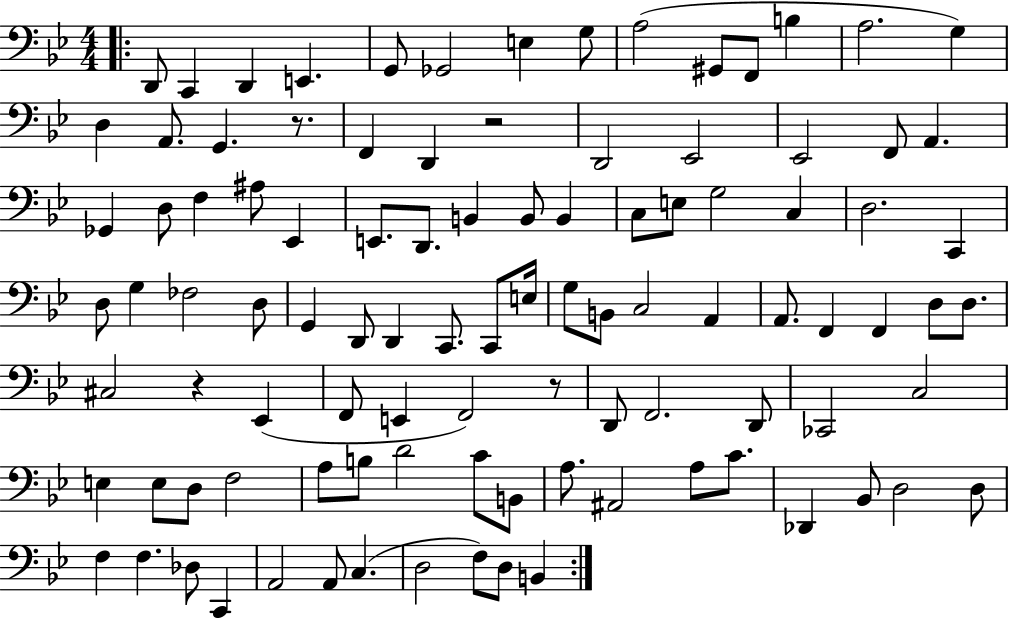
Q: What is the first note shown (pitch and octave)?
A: D2